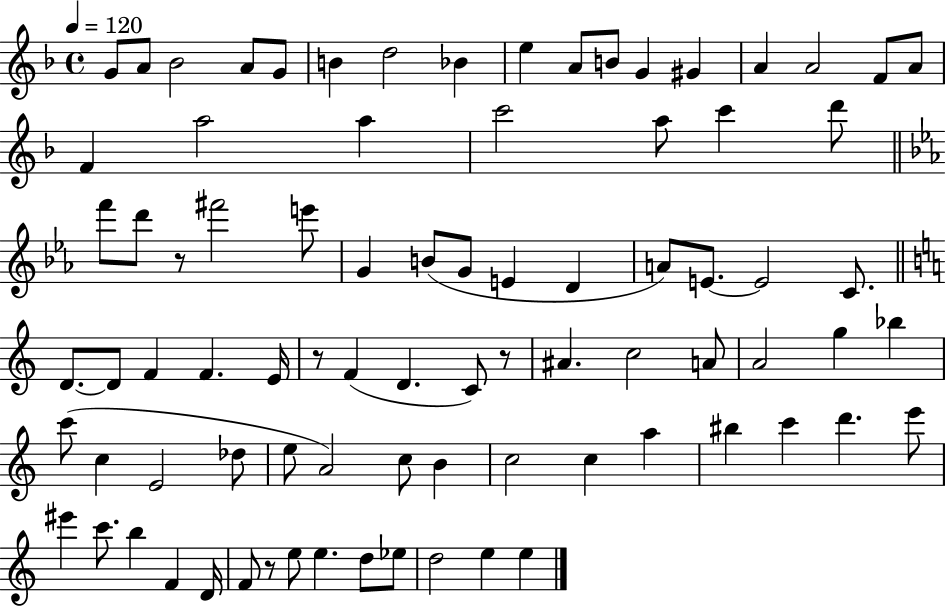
G4/e A4/e Bb4/h A4/e G4/e B4/q D5/h Bb4/q E5/q A4/e B4/e G4/q G#4/q A4/q A4/h F4/e A4/e F4/q A5/h A5/q C6/h A5/e C6/q D6/e F6/e D6/e R/e F#6/h E6/e G4/q B4/e G4/e E4/q D4/q A4/e E4/e. E4/h C4/e. D4/e. D4/e F4/q F4/q. E4/s R/e F4/q D4/q. C4/e R/e A#4/q. C5/h A4/e A4/h G5/q Bb5/q C6/e C5/q E4/h Db5/e E5/e A4/h C5/e B4/q C5/h C5/q A5/q B#5/q C6/q D6/q. E6/e E#6/q C6/e. B5/q F4/q D4/s F4/e R/e E5/e E5/q. D5/e Eb5/e D5/h E5/q E5/q